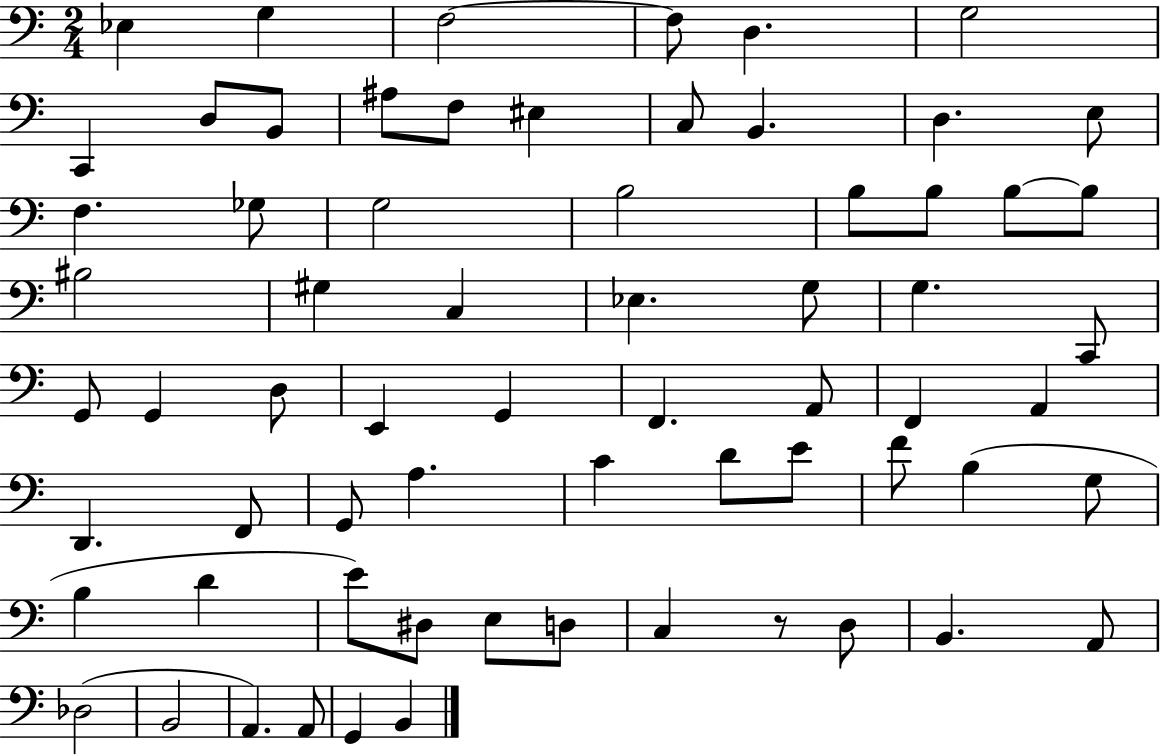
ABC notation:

X:1
T:
M:2/4
L:1/8
K:C clef=bass
_E,2 G,2 | F,4- | F, D,3 | G,4 |
C,,2 D, B,, | ^A, F, ^E,2 | C, B,,3 | D,3 E, |
F,3 _G, | G,4 | B,4 | B, B, B,- B, |
^B,4 | ^G,2 C,2 | _E,3 G, | G,3 C,, |
G,, G,,2 D, | E,,2 G,,2 | F,,3 A,, | F,,2 A,,2 |
D,,3 F,, | G,, A,3 | C2 D E | F (B,2 G, |
B,2 D2 | E) ^D, E, =D, | C,2 z D, | B,,3 A,, |
(_D,4 | B,,4 | A,,3) A,, | G,,2 B,,2 |]